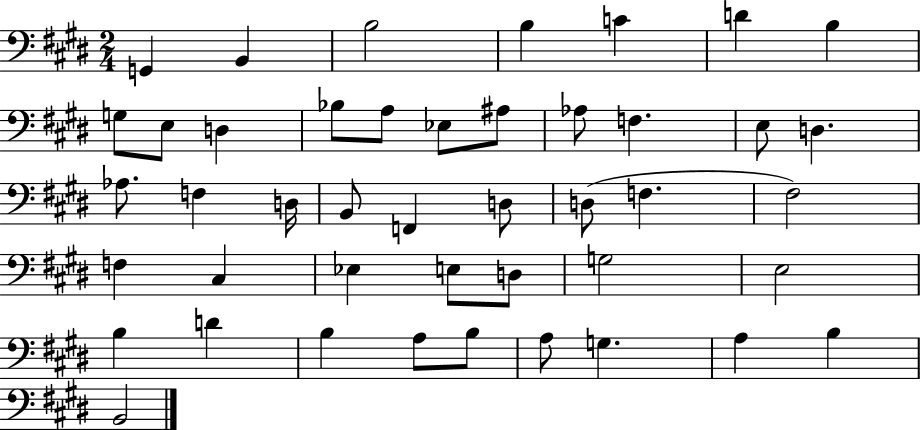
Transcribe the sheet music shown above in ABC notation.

X:1
T:
M:2/4
L:1/8
K:E clef=bass
=G,,2 B,,2 | B,4 | B,2 =C2 | =D2 B,2 |
=G, E, =D,2 | _B, A, _E, ^A, | _A, =F,3 | E, =D,3 |
_A,3/2 =F,2 =D,/2 | B,, =F,,2 =D, | (=D, =F,3 | F,4) |
=F,2 C,2 | _E,2 =E, =D, | =G,4 | E,4 |
B,2 =D2 | B,2 A, B, | A, =G,3 | A,2 B,2 |
B,,4 |]